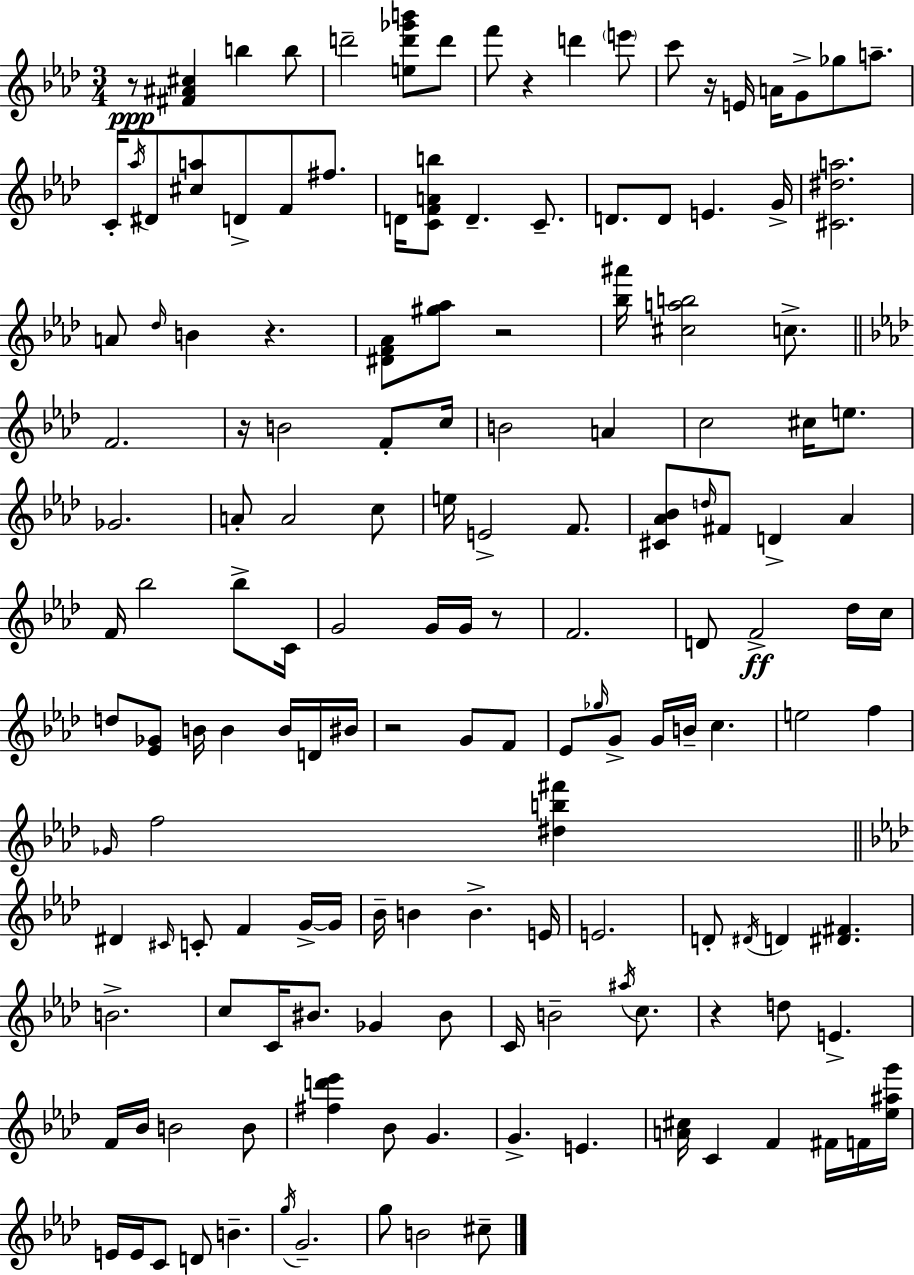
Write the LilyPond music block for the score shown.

{
  \clef treble
  \numericTimeSignature
  \time 3/4
  \key aes \major
  r8\ppp <fis' ais' cis''>4 b''4 b''8 | d'''2-- <e'' d''' ges''' b'''>8 d'''8 | f'''8 r4 d'''4 \parenthesize e'''8 | c'''8 r16 e'16 a'16 g'8-> ges''8 a''8.-- | \break c'16-. \acciaccatura { aes''16 } dis'8 <cis'' a''>8 d'8-> f'8 fis''8. | d'16 <c' f' a' b''>8 d'4.-- c'8.-- | d'8. d'8 e'4. g'16-> | <cis' dis'' a''>2. | \break a'8 \grace { des''16 } b'4 r4. | <dis' f' aes'>8 <gis'' aes''>8 r2 | <bes'' ais'''>16 <cis'' a'' b''>2 c''8.-> | \bar "||" \break \key aes \major f'2. | r16 b'2 f'8-. c''16 | b'2 a'4 | c''2 cis''16 e''8. | \break ges'2. | a'8-. a'2 c''8 | e''16 e'2-> f'8. | <cis' aes' bes'>8 \grace { d''16 } fis'8 d'4-> aes'4 | \break f'16 bes''2 bes''8-> c'16 | g'2 g'16 g'16 r8 | f'2. | d'8 f'2->\ff des''16 c''16 | \break d''8 <ees' ges'>8 b'16 b'4 b'16 d'16 bis'16 | r2 g'8 f'8 | ees'8 \grace { ges''16 } g'8-> g'16 b'16-- c''4. | e''2 f''4 | \break \grace { ges'16 } f''2 <dis'' b'' fis'''>4 | \bar "||" \break \key aes \major dis'4 \grace { cis'16 } c'8-. f'4 g'16->~ g'16 | bes'16-- b'4 b'4.-> e'16 | e'2. | d'8-. \acciaccatura { dis'16 } d'4 <dis' fis'>4. | \break b'2.-> | c''8 c'16 bis'8. ges'4 bis'8 | c'16 b'2-- \acciaccatura { ais''16 } c''8. | r4 d''8 e'4.-> | \break f'16 bes'16 b'2 b'8 | <fis'' d''' ees'''>4 bes'8 g'4. | g'4.-> e'4. | <a' cis''>16 c'4 f'4 fis'16 f'16 <ees'' ais'' g'''>16 | \break e'16 e'16 c'8 d'8 b'4.-- | \acciaccatura { g''16 } g'2.-- | g''8 b'2 cis''8-- | \bar "|."
}